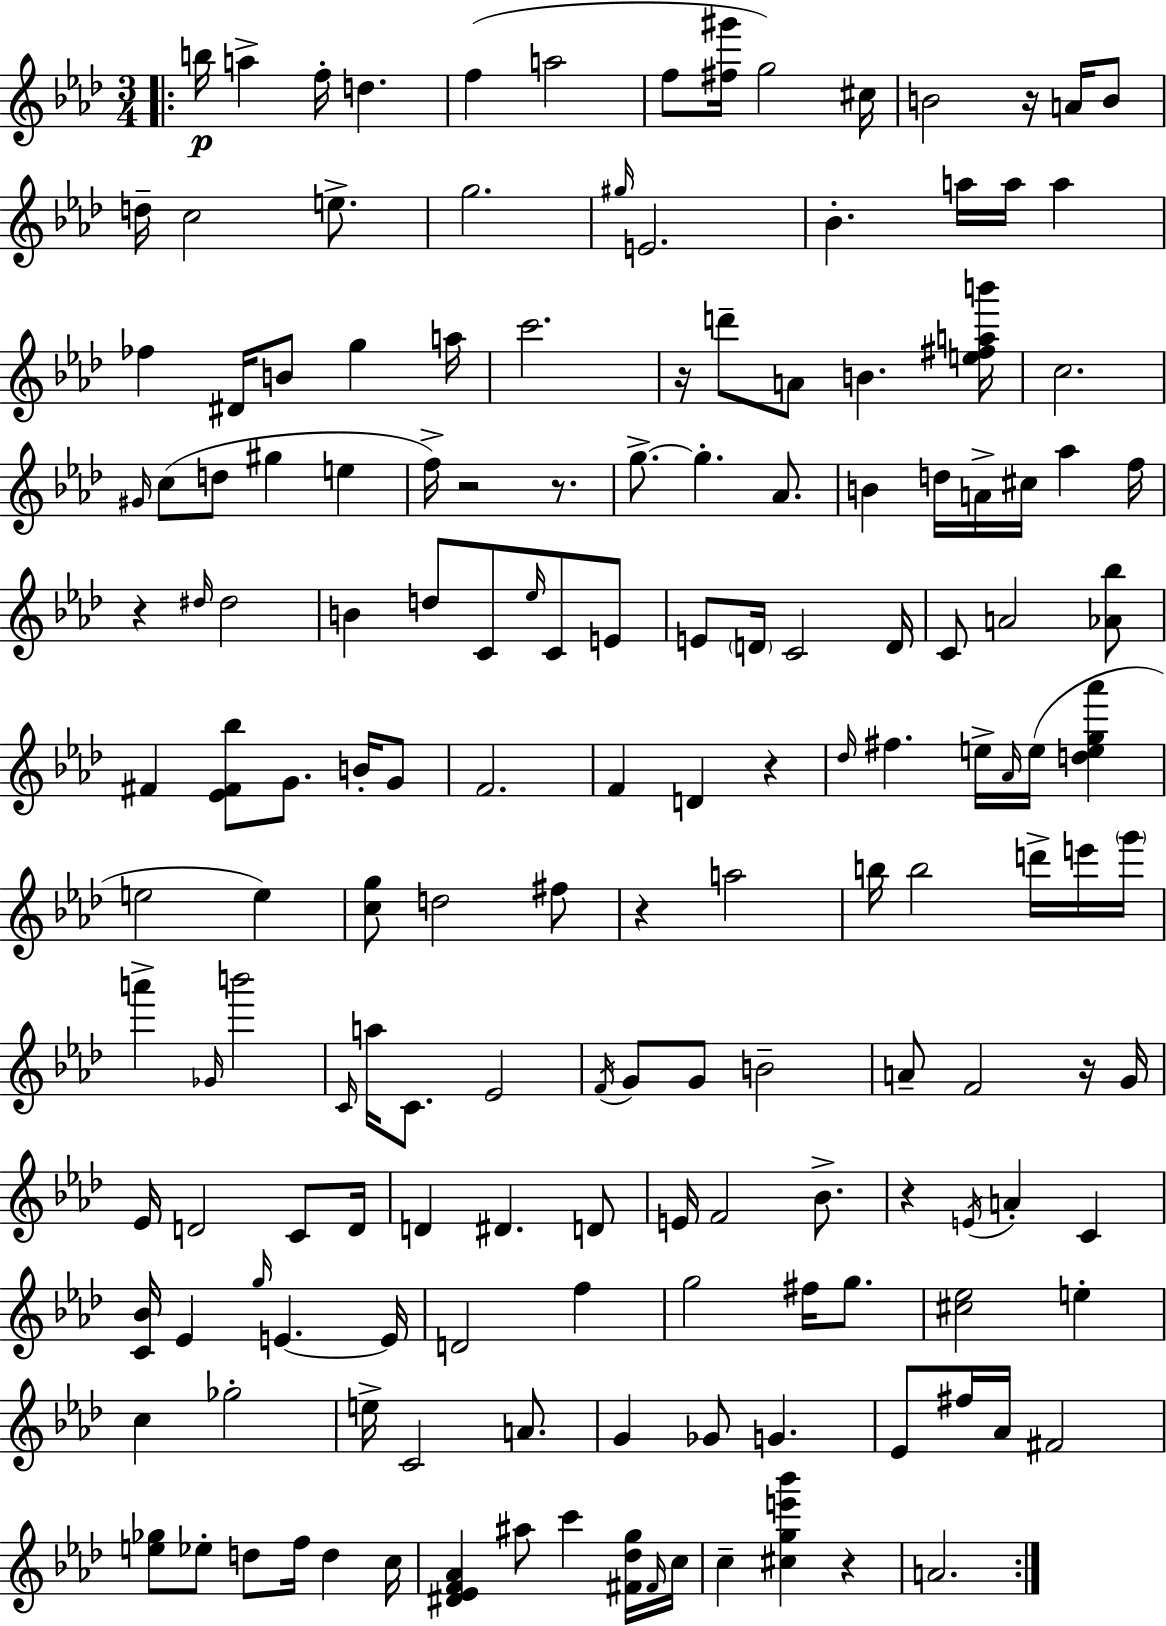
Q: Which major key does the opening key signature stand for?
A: Ab major